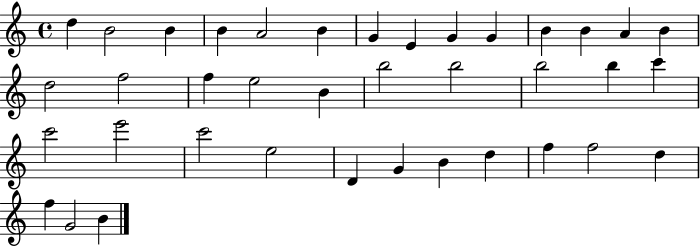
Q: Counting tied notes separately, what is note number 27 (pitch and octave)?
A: C6